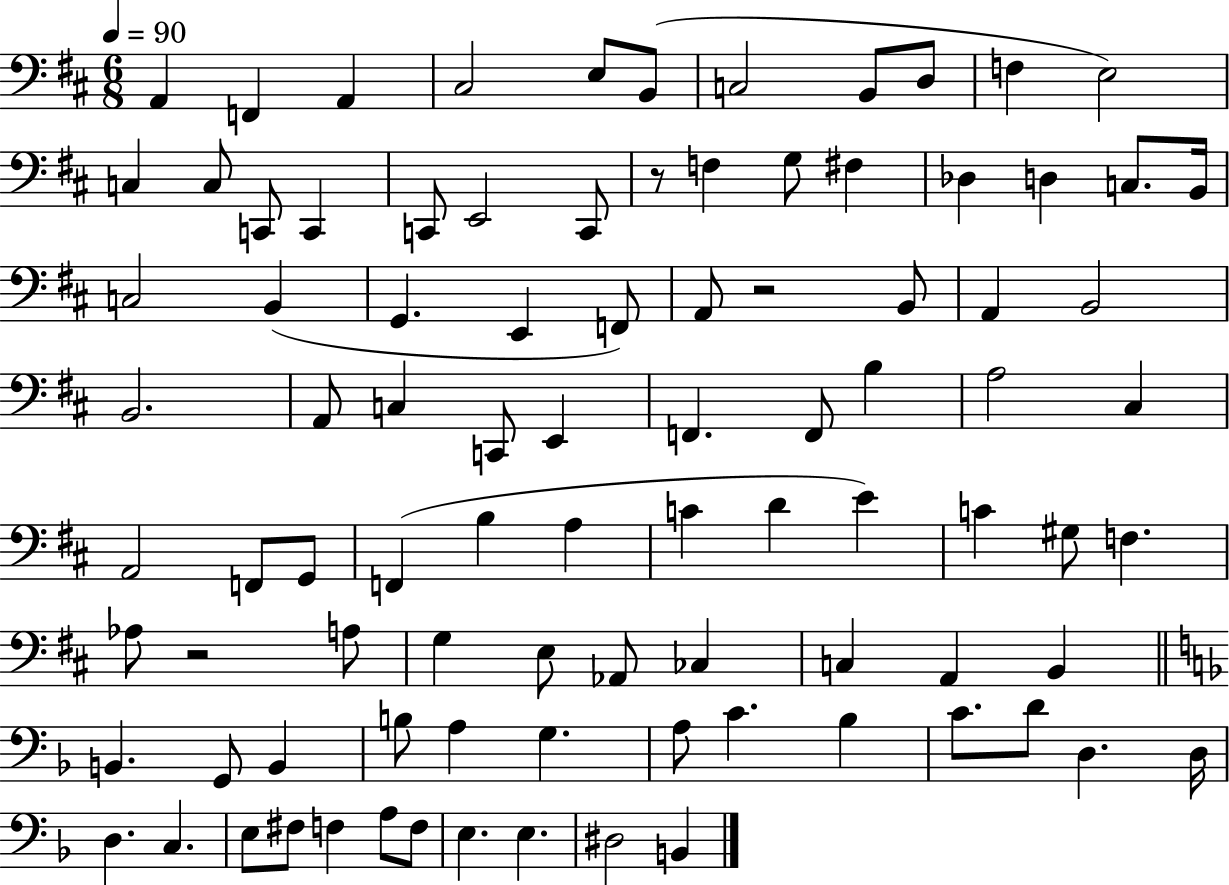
X:1
T:
M:6/8
L:1/8
Q:1/4=90
K:D clef=bass
A,,2 =F,,2 A,,2 | C,4 E, (B,, | =C,4 B,, D, | =F,2 E,4) |
=C,2 =C, =C,, =C,,2 | =C,, E,,4 =C,, | z =F,2 G, ^F,2 | _D,2 =D,2 =C,3/2 B,,/2 |
=C,4 (B,,2 | G,,3 E,,2 =F,,) | A,, z4 B,, | A,,2 B,,4 |
B,,6 | A,, =C,2 =C,, E,,2 | =F,,3 =F,, B,2 | A,4 C,2 |
A,,4 =F,, G,, | (=F,,2 B,2 A,2 | =C2 D2 E2) | =C2 ^G, =F,3 |
_A, z4 =A, | G,2 E, _A,, _C,2 | =C,2 A,,2 B,,2 ||
K:F clef=bass
=B,,3 G,, =B,,2 | =B, A,2 G,3 | A, C3 B,2 | C3/2 D D,3 D,/2 |
D,3 C,3 | E, ^F, =F,2 A, =F, | E,3 E,3 | ^D,4 =B,,2 |]